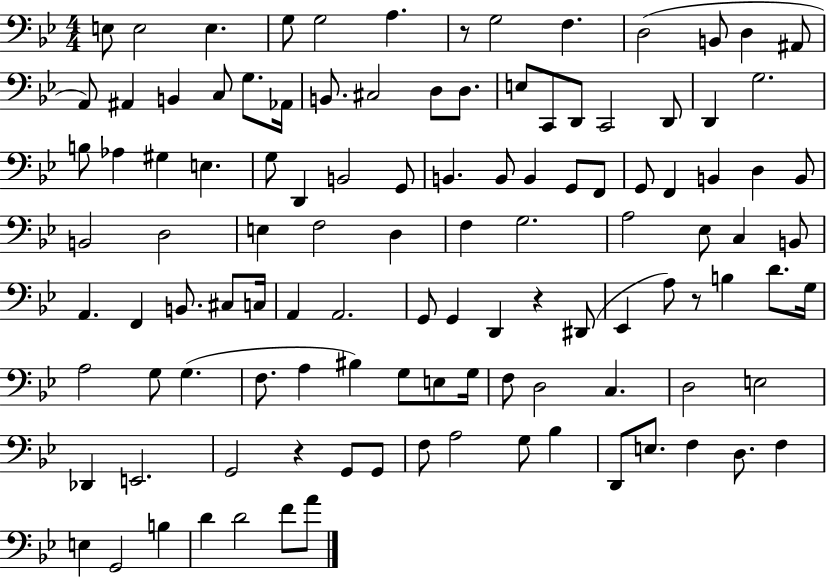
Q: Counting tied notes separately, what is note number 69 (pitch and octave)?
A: D#2